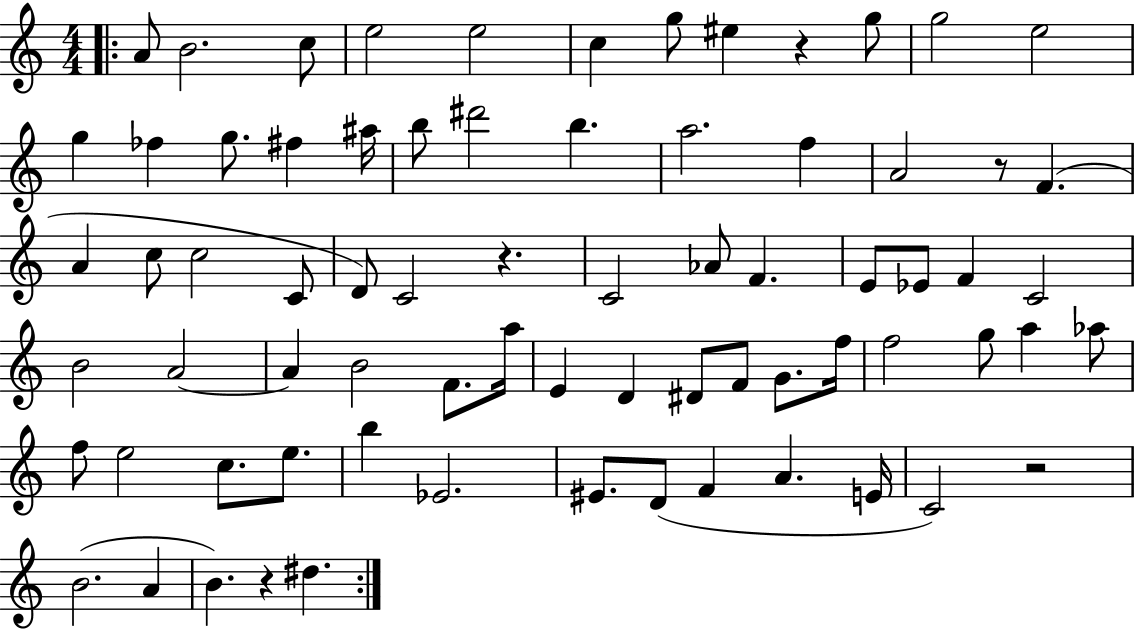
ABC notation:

X:1
T:
M:4/4
L:1/8
K:C
|: A B6 c | e4 e4 | c2 g ^e2 z2 g | g4 e4 |
g2 _f2 g3/2 ^f2 ^a/2 | b ^d'4 b3 | a6 f2 | A4 z (F3 |
A2 c c4 C | D) C4 z3 | C4 _A F3 | E _E F2 C4 |
B4 A4- | A2 B4 F3/2 a/2 | E2 D2 ^D F G3/2 f/2 | f4 g a2 _a |
f e4 c3/2 e3/2 | b2 _E6 | ^E3/2 (D F2 A3 =E/2 | C4) z4 |
(B6 A2 | B3) z2 ^d3 :|